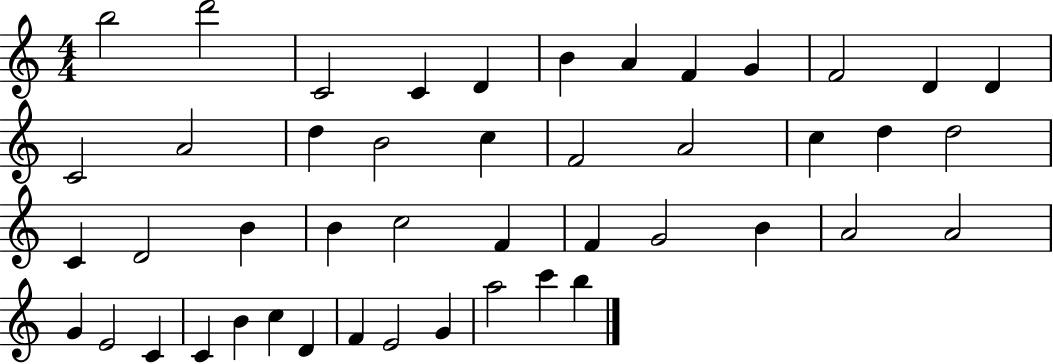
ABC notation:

X:1
T:
M:4/4
L:1/8
K:C
b4 d'4 | C4 C2 D2 | B2 A2 F2 G2 | F4 D2 D2 |
C4 A4 | d2 B4 c2 | F4 A4 | c2 d2 d4 |
C2 D4 B2 | B2 c4 F2 | F2 G4 B2 | A4 A4 |
G2 E4 C2 | C2 B2 c2 D2 | F2 E4 G2 | a4 c'2 b2 |]